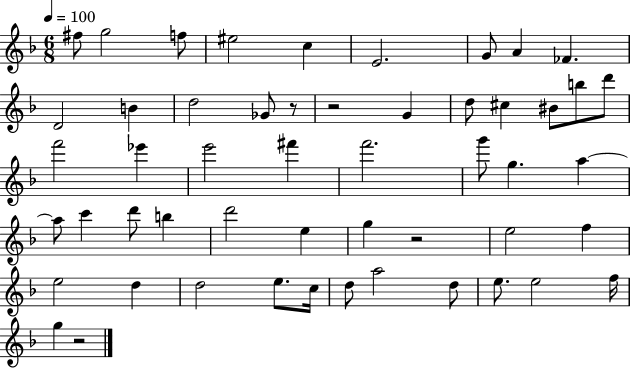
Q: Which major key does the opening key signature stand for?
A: F major